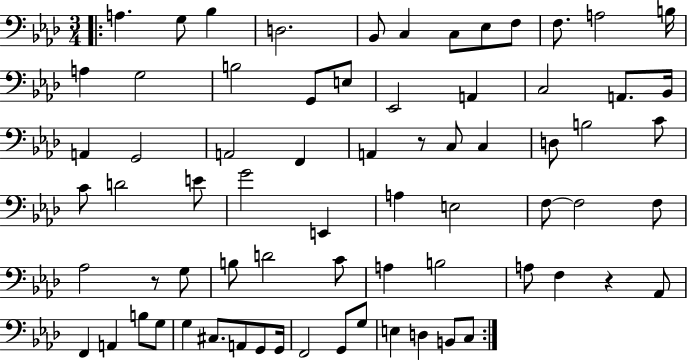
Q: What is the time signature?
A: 3/4